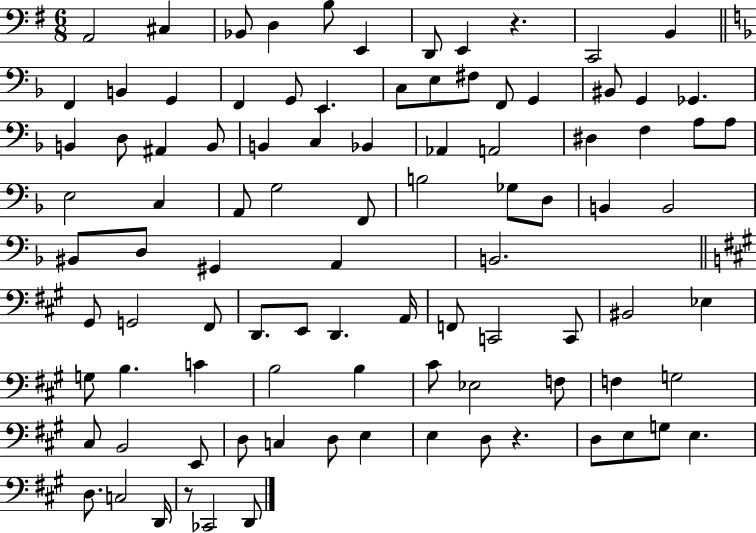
A2/h C#3/q Bb2/e D3/q B3/e E2/q D2/e E2/q R/q. C2/h B2/q F2/q B2/q G2/q F2/q G2/e E2/q. C3/e E3/e F#3/e F2/e G2/q B#2/e G2/q Gb2/q. B2/q D3/e A#2/q B2/e B2/q C3/q Bb2/q Ab2/q A2/h D#3/q F3/q A3/e A3/e E3/h C3/q A2/e G3/h F2/e B3/h Gb3/e D3/e B2/q B2/h B#2/e D3/e G#2/q A2/q B2/h. G#2/e G2/h F#2/e D2/e. E2/e D2/q. A2/s F2/e C2/h C2/e B#2/h Eb3/q G3/e B3/q. C4/q B3/h B3/q C#4/e Eb3/h F3/e F3/q G3/h C#3/e B2/h E2/e D3/e C3/q D3/e E3/q E3/q D3/e R/q. D3/e E3/e G3/e E3/q. D3/e. C3/h D2/s R/e Cb2/h D2/e